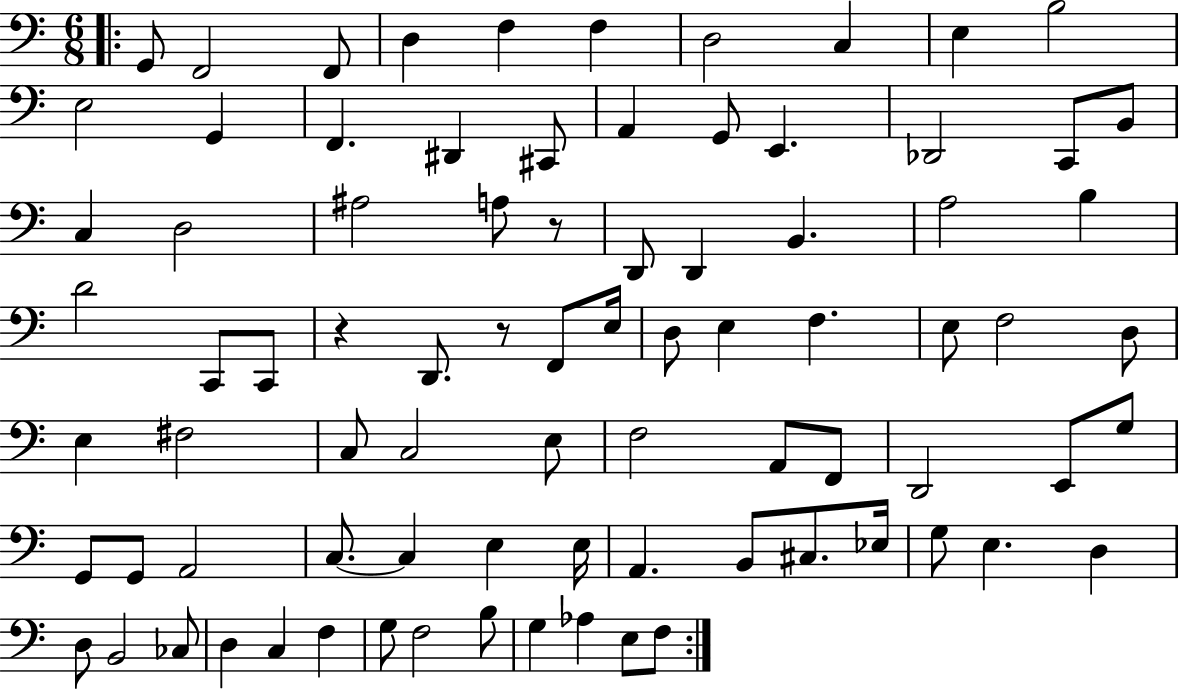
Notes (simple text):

G2/e F2/h F2/e D3/q F3/q F3/q D3/h C3/q E3/q B3/h E3/h G2/q F2/q. D#2/q C#2/e A2/q G2/e E2/q. Db2/h C2/e B2/e C3/q D3/h A#3/h A3/e R/e D2/e D2/q B2/q. A3/h B3/q D4/h C2/e C2/e R/q D2/e. R/e F2/e E3/s D3/e E3/q F3/q. E3/e F3/h D3/e E3/q F#3/h C3/e C3/h E3/e F3/h A2/e F2/e D2/h E2/e G3/e G2/e G2/e A2/h C3/e. C3/q E3/q E3/s A2/q. B2/e C#3/e. Eb3/s G3/e E3/q. D3/q D3/e B2/h Cb3/e D3/q C3/q F3/q G3/e F3/h B3/e G3/q Ab3/q E3/e F3/e